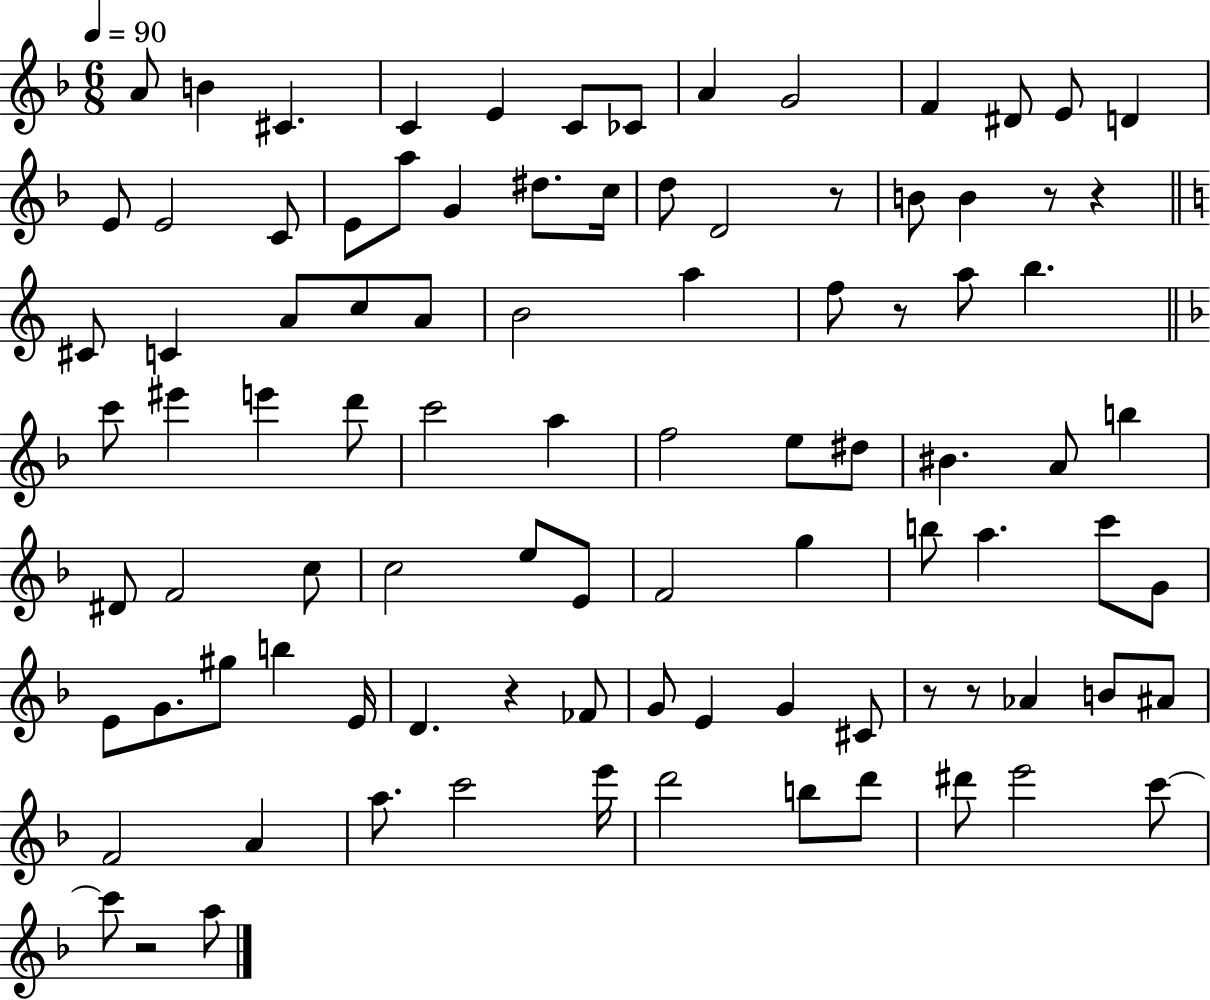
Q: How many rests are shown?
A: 8